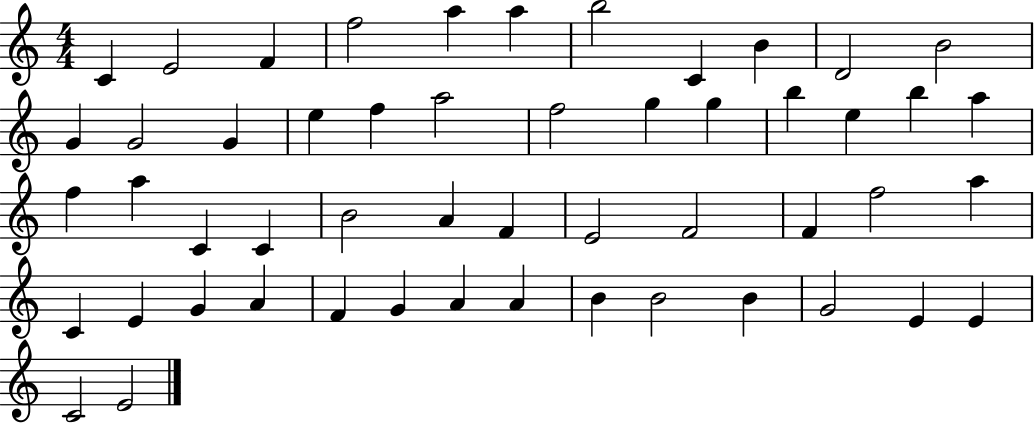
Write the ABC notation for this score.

X:1
T:
M:4/4
L:1/8
K:C
C2 E4 F2 | f4 a2 a2 | b4 C2 B2 | D4 B4 |
G2 G4 G2 | e2 f2 a4 | f4 g2 g2 | b2 e2 b2 a2 |
f2 a2 C2 C2 | B4 A2 F2 | E4 F4 | F2 f4 a2 |
C2 E2 G2 A2 | F2 G2 A2 A2 | B2 B4 B2 | G4 E2 E2 |
C4 E4 |]